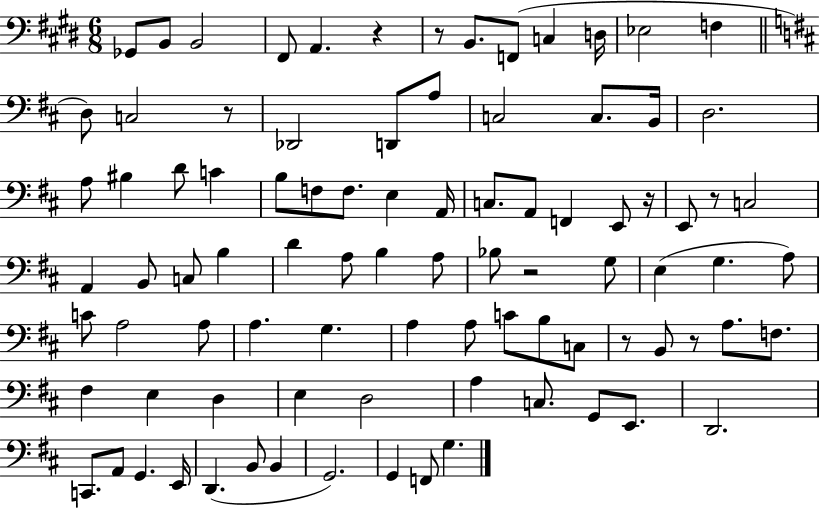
X:1
T:
M:6/8
L:1/8
K:E clef=bass
_G,, B,, B,,4 | F,, A,,3 z2 | z B,,3/2 (=F,, =C,2 =D,/2 | _E,4 =F,2 ||
K:D clef=bass
D,) =C,4 z | _D,,4 =D,, A, | =C,4 =C,3/2 B,,/2 | D,6 |
A, ^B,2 D =C2 | B, =F, =F,3/2 E,2 A,,/2 | =C,3/2 A,, =F,,2 E,, z/2 | E,, z =C,4 |
A,,2 B,, =C, B,2 | D2 A, B,2 A, | _B, z4 G, | (E,2 G,3 A,) |
=C A,4 A, | A,3 G,3 | A,2 A, =C B, =C, | z B,, z A,3/2 =F,3/2 |
F,2 E,2 D,2 | E,2 D,4 | A,2 =C,3/2 G,, E,,3/2 | D,,6 |
=C,,3/2 A,, G,,3 E,,/2 | (D,,3 B,, B,,2 | G,,6) | G,,2 =F,, G,3 |]